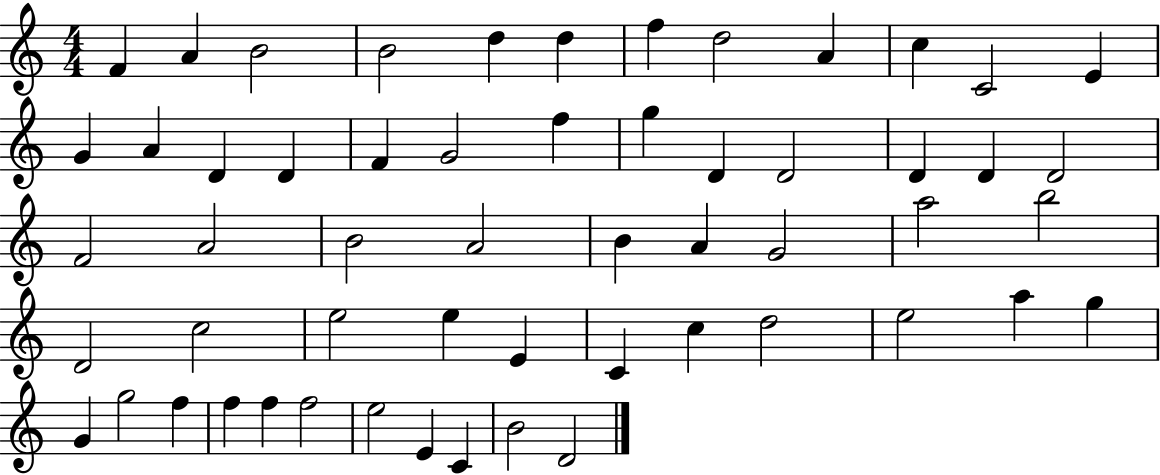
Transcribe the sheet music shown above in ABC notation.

X:1
T:
M:4/4
L:1/8
K:C
F2 A2 B4 | B4 d2 d2 | f2 d4 A2 | c2 C4 E2 |
G2 A2 D2 D2 | F2 G4 f2 | g2 D2 D4 | D2 D2 D4 |
F4 A4 | B4 A4 | B2 A2 G4 | a4 b4 |
D4 c4 | e4 e2 E2 | C2 c2 d4 | e4 a2 g2 |
G2 g4 f2 | f2 f2 f4 | e4 E2 C2 | B4 D4 |]